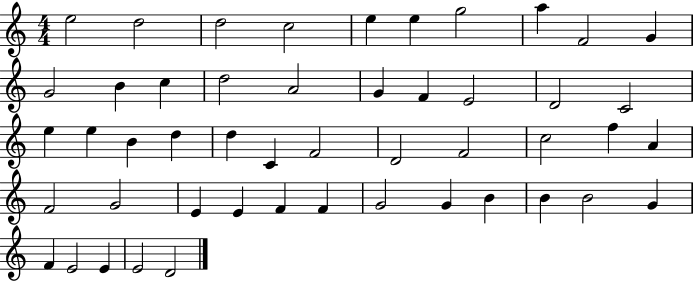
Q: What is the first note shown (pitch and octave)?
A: E5